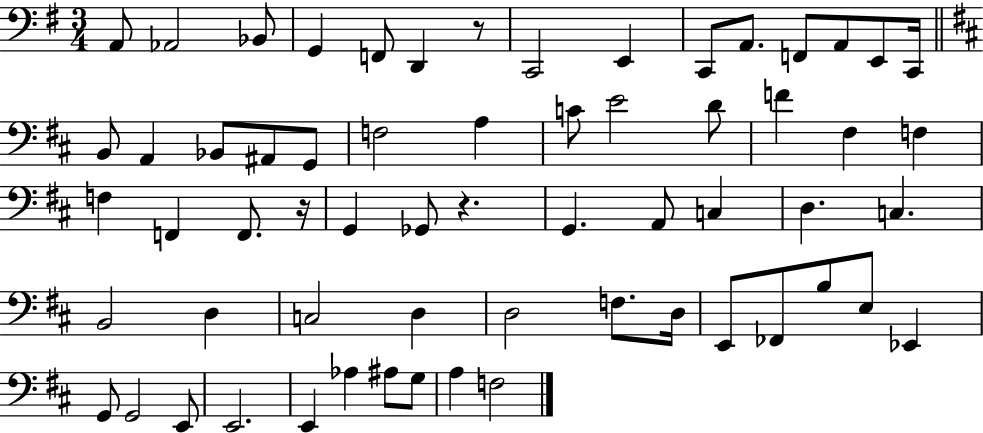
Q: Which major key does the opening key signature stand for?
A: G major